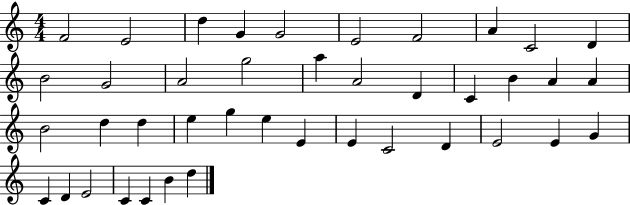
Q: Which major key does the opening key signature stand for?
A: C major